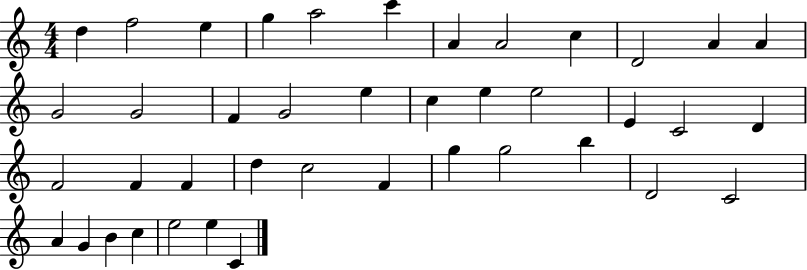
X:1
T:
M:4/4
L:1/8
K:C
d2 f4 e2 | g2 a4 c'2 | A2 A4 c2 | D4 A2 A2 |
G4 G4 | F2 G4 e2 | c2 e2 e4 | E2 C4 D2 |
F4 F2 F2 | d2 c4 F2 | g2 g4 b2 | D4 C4 |
A2 G2 B2 c2 | e4 e2 C2 |]